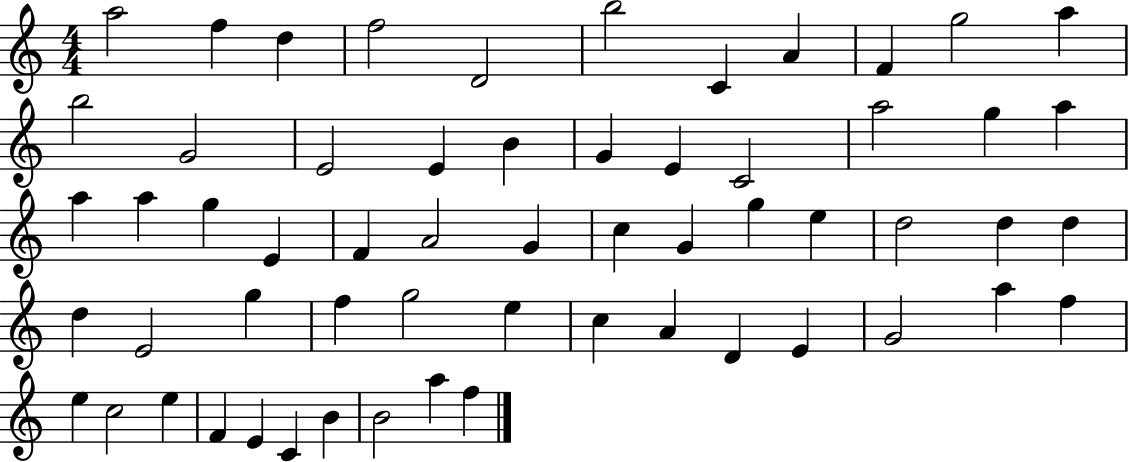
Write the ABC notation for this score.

X:1
T:
M:4/4
L:1/8
K:C
a4 f2 d2 | f4 D4 | b4 C2 A2 | F2 g4 a2 |
b4 G4 | E4 E2 B2 | G2 E2 C4 | a4 g2 a2 |
a2 a2 g2 E2 | F2 A4 G2 | c2 G2 g2 e2 | d4 d2 d2 |
d2 E4 g2 | f2 g4 e2 | c2 A2 D2 E2 | G4 a2 f2 |
e2 c4 e2 | F2 E2 C2 B2 | B4 a2 f2 |]